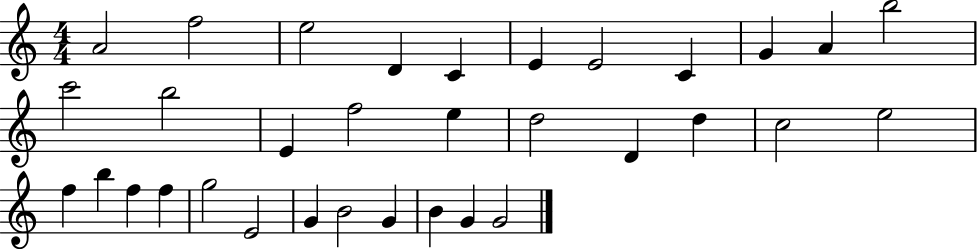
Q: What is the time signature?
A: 4/4